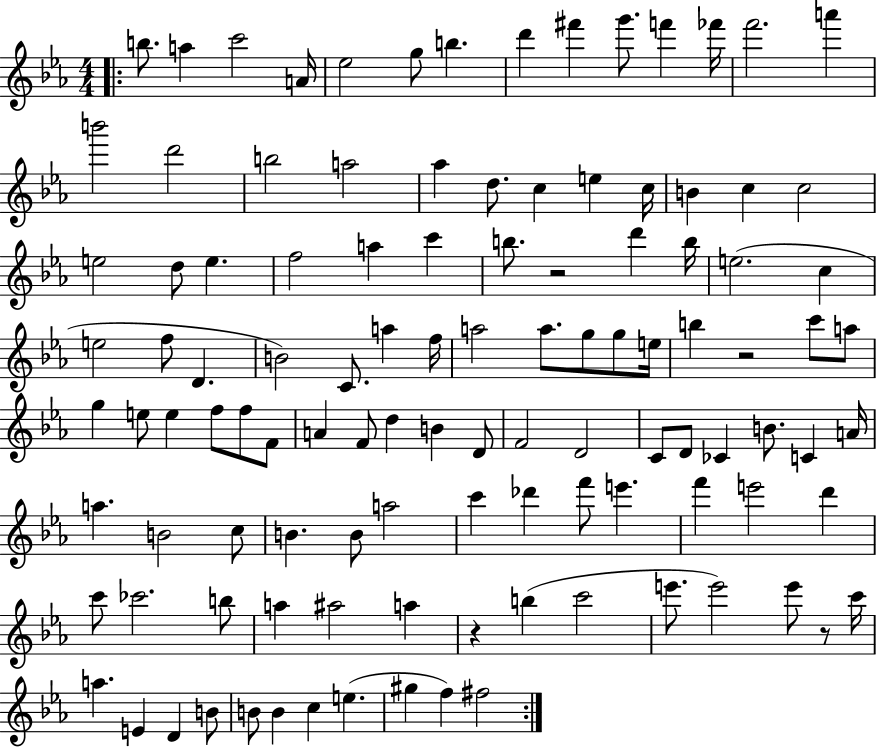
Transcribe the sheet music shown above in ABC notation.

X:1
T:
M:4/4
L:1/8
K:Eb
|: =b3/2 =a2 c'4 =A/2 | e4 g =b3 | d'2 ^f'2 g'3/2 =f'2 _f'/2 | f'6 =a'2 |
=b'4 d'4 | =b4 =a4 | a2 d3/2 c2 =e2 c/2 | =B2 c2 c4 |
=e4 d =e3 | f4 =a2 c'2 | =b3/2 z4 d'2 =b/2 | (=e6 c2 |
=e4 f D3 | =B4) C3/2 =a2 f/2 | =a4 =a3/2 g g =e/2 | =b2 z4 c' =a |
g2 =e =e2 f f F | =A2 F d2 =B2 D | F4 D4 | C D _C2 =B3/2 =C2 =A/2 |
=a3 =B4 c | =B3 =B =a4 | c'2 _d'2 f' =e'3 | f'2 =e'4 d'2 |
c' _c'6 =b | =a2 ^a4 =a2 | z2 (=b2 c'4 | =e'3/2 =e'4) =e' z c'/2 |
=a3 =E2 D2 =B | =B =B2 c2 (=e3 | ^g2 f2) ^f4 :|